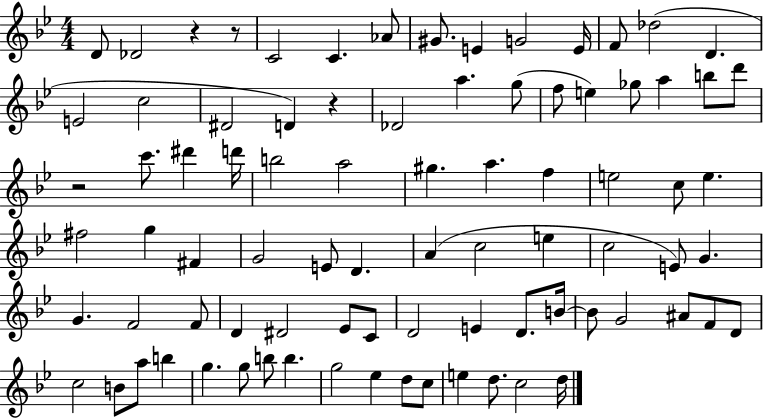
{
  \clef treble
  \numericTimeSignature
  \time 4/4
  \key bes \major
  d'8 des'2 r4 r8 | c'2 c'4. aes'8 | gis'8. e'4 g'2 e'16 | f'8 des''2( d'4. | \break e'2 c''2 | dis'2 d'4) r4 | des'2 a''4. g''8( | f''8 e''4) ges''8 a''4 b''8 d'''8 | \break r2 c'''8. dis'''4 d'''16 | b''2 a''2 | gis''4. a''4. f''4 | e''2 c''8 e''4. | \break fis''2 g''4 fis'4 | g'2 e'8 d'4. | a'4( c''2 e''4 | c''2 e'8) g'4. | \break g'4. f'2 f'8 | d'4 dis'2 ees'8 c'8 | d'2 e'4 d'8. b'16~ | b'8 g'2 ais'8 f'8 d'8 | \break c''2 b'8 a''8 b''4 | g''4. g''8 b''8 b''4. | g''2 ees''4 d''8 c''8 | e''4 d''8. c''2 d''16 | \break \bar "|."
}